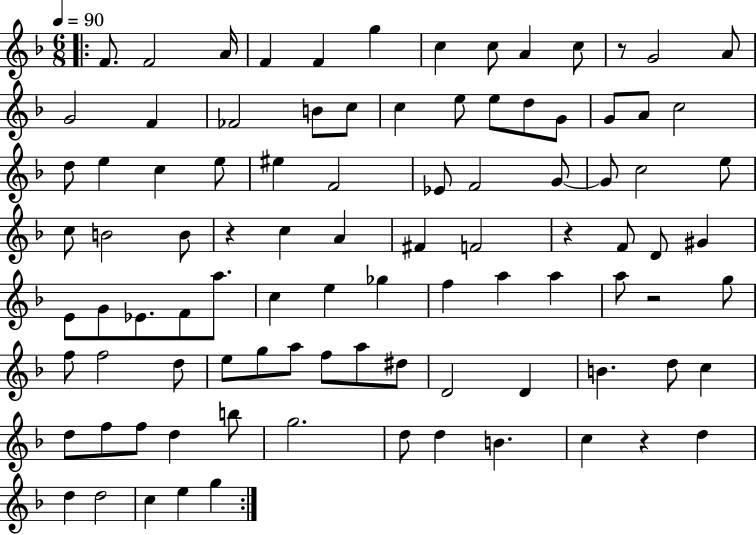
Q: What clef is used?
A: treble